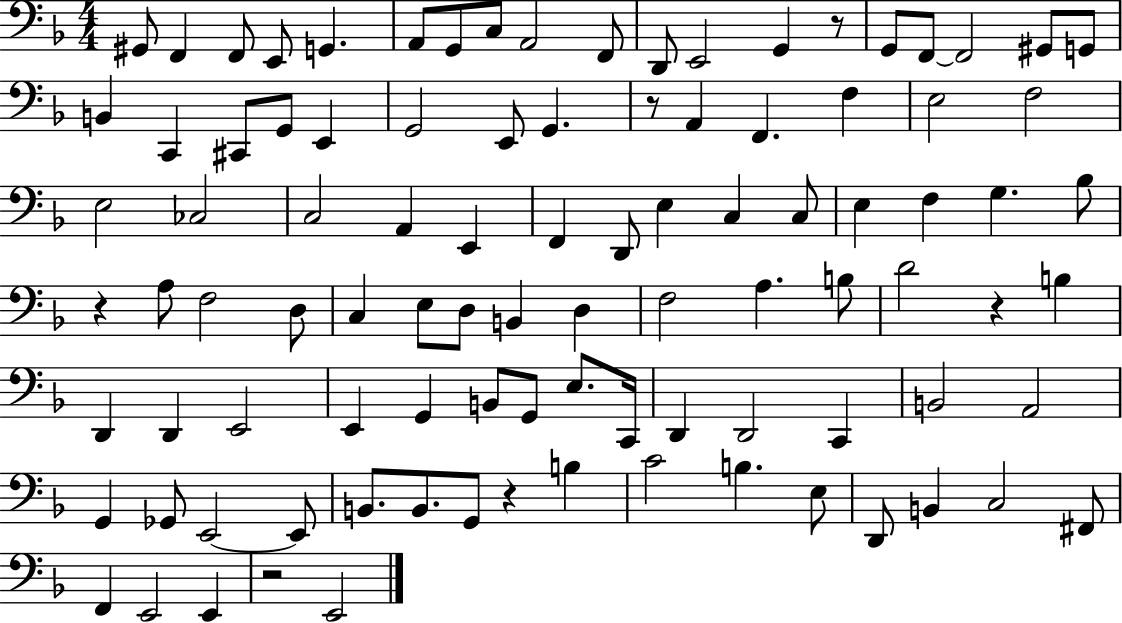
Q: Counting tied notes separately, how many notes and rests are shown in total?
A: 97